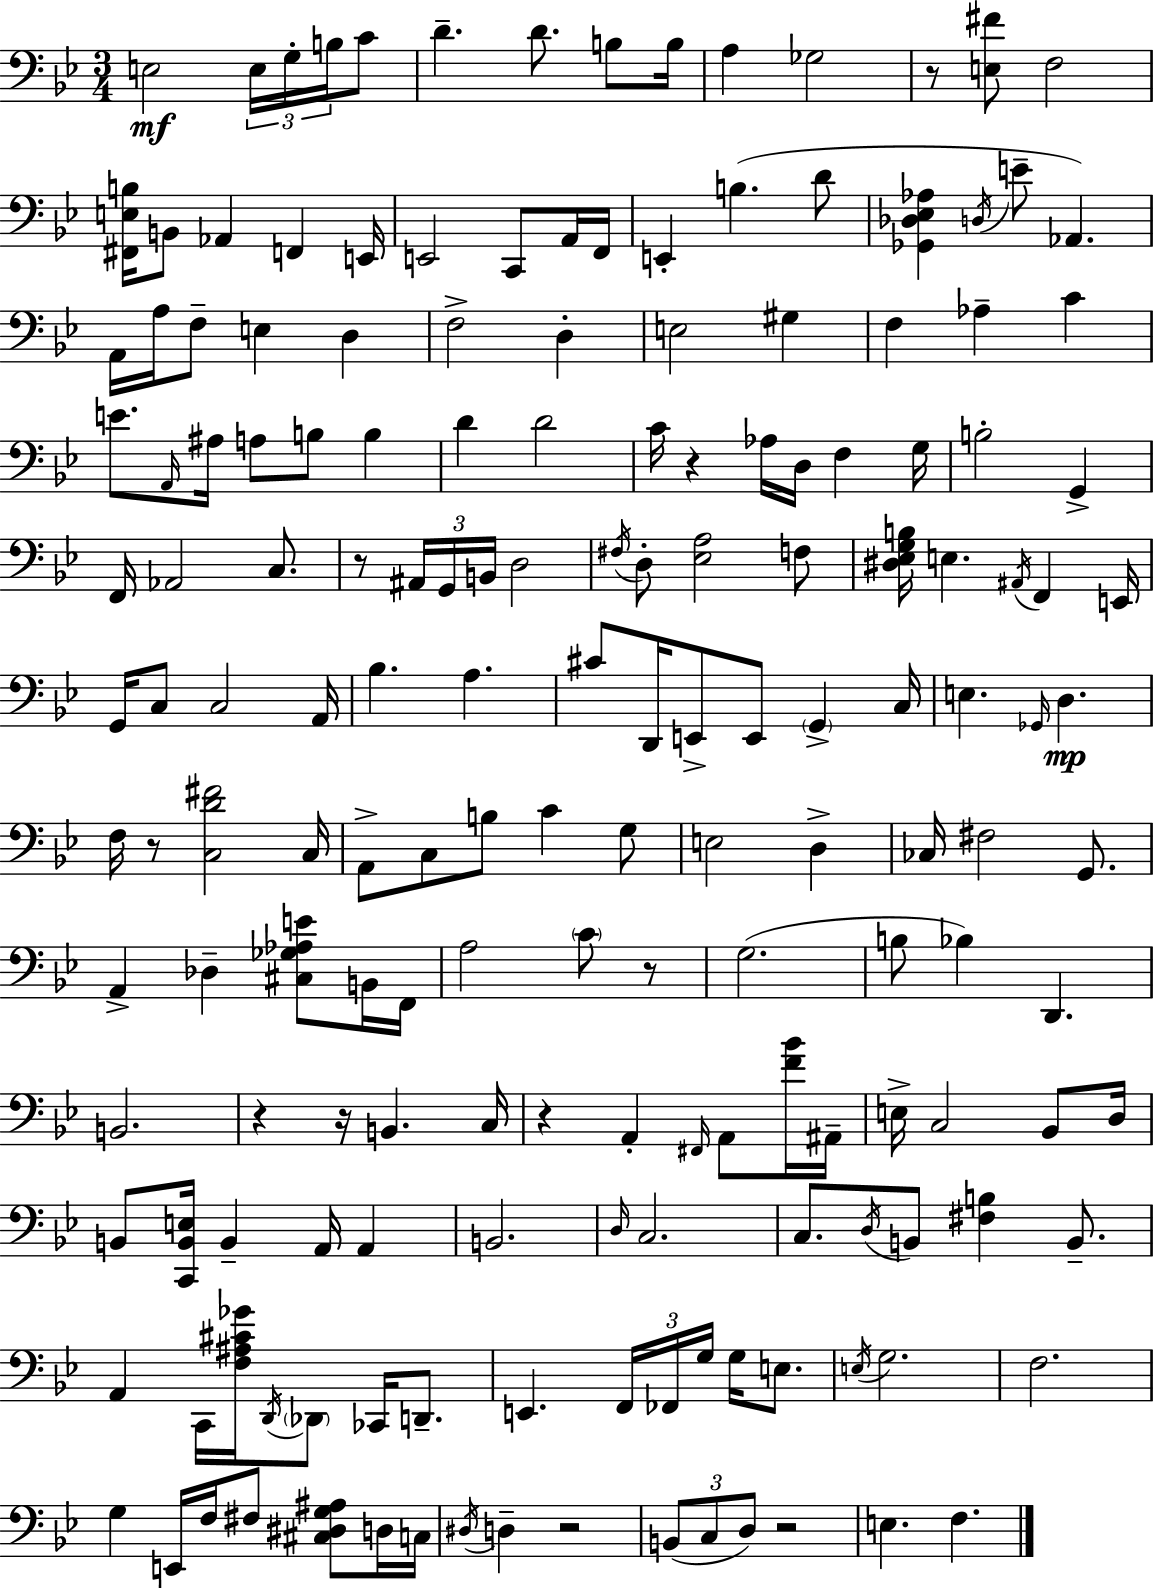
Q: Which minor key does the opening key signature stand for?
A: G minor